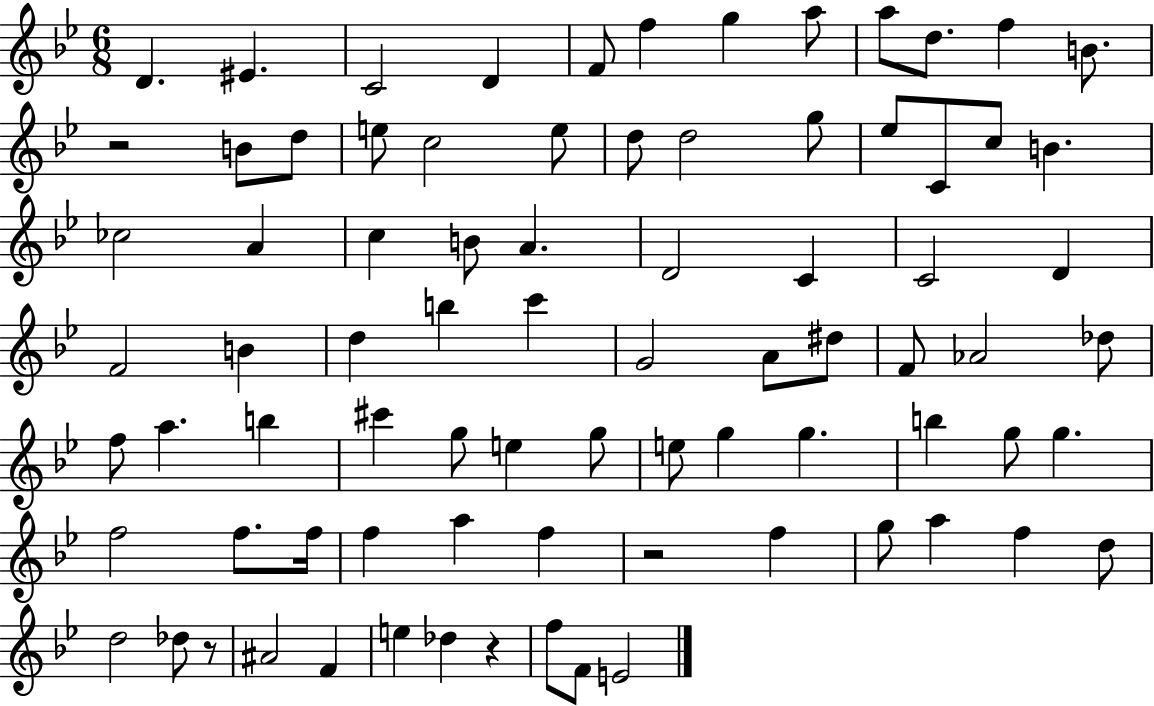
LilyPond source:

{
  \clef treble
  \numericTimeSignature
  \time 6/8
  \key bes \major
  d'4. eis'4. | c'2 d'4 | f'8 f''4 g''4 a''8 | a''8 d''8. f''4 b'8. | \break r2 b'8 d''8 | e''8 c''2 e''8 | d''8 d''2 g''8 | ees''8 c'8 c''8 b'4. | \break ces''2 a'4 | c''4 b'8 a'4. | d'2 c'4 | c'2 d'4 | \break f'2 b'4 | d''4 b''4 c'''4 | g'2 a'8 dis''8 | f'8 aes'2 des''8 | \break f''8 a''4. b''4 | cis'''4 g''8 e''4 g''8 | e''8 g''4 g''4. | b''4 g''8 g''4. | \break f''2 f''8. f''16 | f''4 a''4 f''4 | r2 f''4 | g''8 a''4 f''4 d''8 | \break d''2 des''8 r8 | ais'2 f'4 | e''4 des''4 r4 | f''8 f'8 e'2 | \break \bar "|."
}